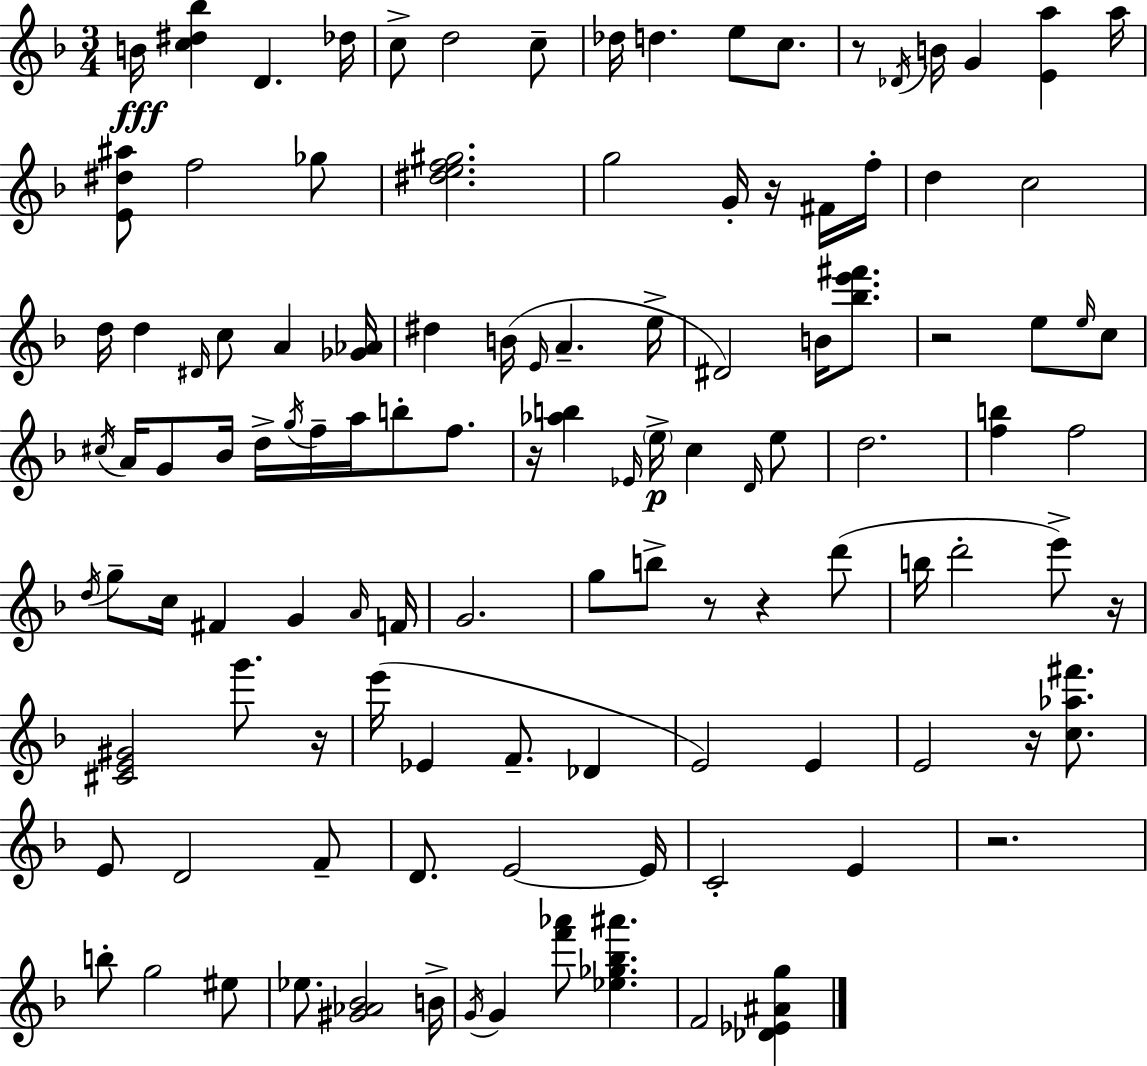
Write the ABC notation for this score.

X:1
T:
M:3/4
L:1/8
K:Dm
!fff!=B/2 [c^d_b]2 =D3 _d/2 | !accent!c d4 !tenuto!c | _d/2 =d3 e c3/2 | z {/_D/2} =B/2 G2 [Ea]2 a/2 |
[E^d^a] f4 _g | [^def^g]6 | g4 .G/2 z/2 ^F/2 .=f/2 | d2 c4 |
d/2 d2 {^D/2} c A2 [_G_A]/2 | ^d2 (=B/2 {E/2} !tenuto!A3 !accent!e/2 | ^D4) =B/2 [_be'^f']3/2 | z4 e {e/2} c |
{/^c/2} A/2 G B/2 !accent!d/2 {/g/2} !tenuto!f/2 a/2 .=b f3/2 | z/2 [_a=b]2 {_E/2} !p!!accent!=e/2 c2 {D/2} =e | d6 | [f=b]2 f4 |
{/d/2} !tenuto!g c/2 ^F2 G2 {A/2} =F/2 | G6 | g !accent!=b z z2 (d' | =b/2 .d'4 !accent!e') z/2 |
[^CE^G]4 =g'3/2 z/2 | (e'/2 _E2 !tenuto!F3/2 _D2 | E4) E2 | E4 z/2 [c_a^f']3/2 |
E D4 !tenuto!F | D3/2 E4- E/2 | .C4 E2 | z6 |
.=b g4 ^e | _e3/2 [^G_AB]4 !accent!=B/2 | {/G/2} G2 [f'_a'] [_e_gb^a']3 | F4 [_D_E^Ag]2 |]